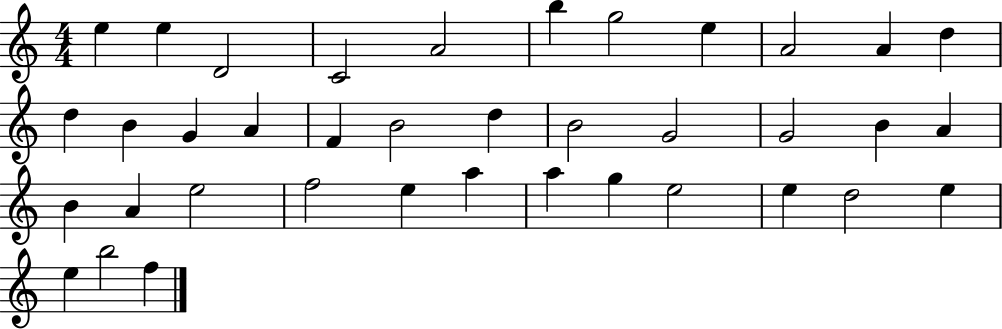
E5/q E5/q D4/h C4/h A4/h B5/q G5/h E5/q A4/h A4/q D5/q D5/q B4/q G4/q A4/q F4/q B4/h D5/q B4/h G4/h G4/h B4/q A4/q B4/q A4/q E5/h F5/h E5/q A5/q A5/q G5/q E5/h E5/q D5/h E5/q E5/q B5/h F5/q